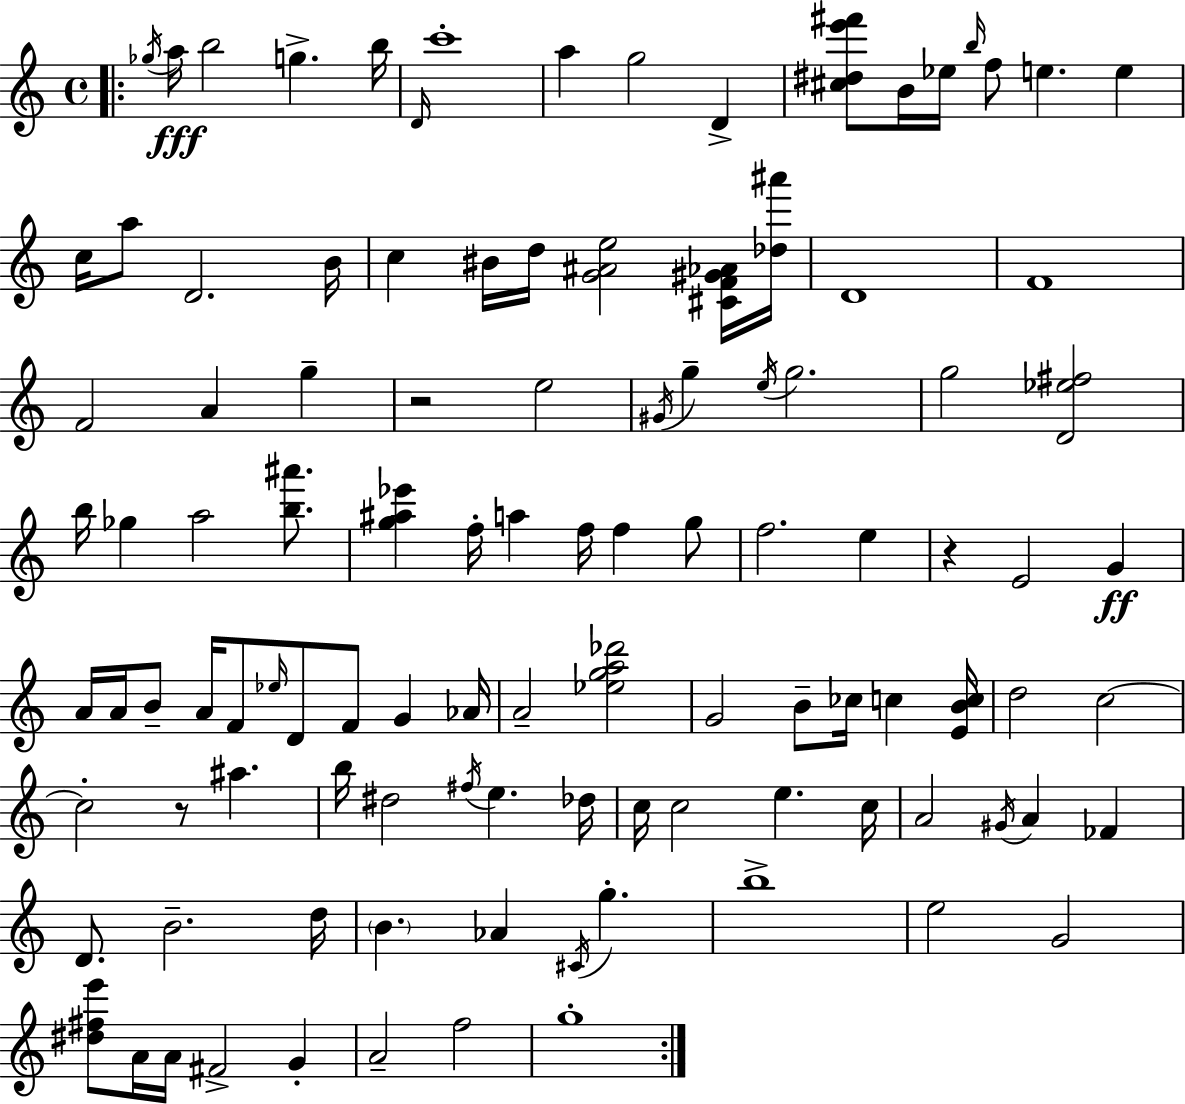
{
  \clef treble
  \time 4/4
  \defaultTimeSignature
  \key c \major
  \repeat volta 2 { \bar ".|:" \acciaccatura { ges''16 }\fff a''16 b''2 g''4.-> b''16 | \grace { d'16 } c'''1-. | a''4 g''2 d'4-> | <cis'' dis'' e''' fis'''>8 b'16 ees''16 \grace { b''16 } f''8 e''4. e''4 | \break c''16 a''8 d'2. b'16 | c''4 bis'16 d''16 <g' ais' e''>2 <cis' f' gis' aes'>16 <des'' ais'''>16 | d'1 | f'1 | \break f'2 a'4 g''4-- | r2 e''2 | \acciaccatura { gis'16 } g''4-- \acciaccatura { e''16 } g''2. | g''2 <d' ees'' fis''>2 | \break b''16 ges''4 a''2 <b'' ais'''>8. | <g'' ais'' ees'''>4 f''16-. a''4 f''16 f''4 g''8 | f''2. e''4 | r4 e'2 g'4\ff | \break a'16 a'16 b'8-- a'16 f'8 \grace { ees''16 } d'8 f'8 g'4 aes'16 | a'2-- <ees'' g'' a'' des'''>2 | g'2 b'8-- ces''16 c''4 <e' b' c''>16 | d''2 c''2~ | \break c''2-. r8 ais''4. | b''16 dis''2 \acciaccatura { fis''16 } e''4. des''16 | c''16 c''2 e''4. c''16 | a'2 \acciaccatura { gis'16 } a'4 fes'4 | \break d'8. b'2.-- d''16 | \parenthesize b'4. aes'4 \acciaccatura { cis'16 } g''4.-. | b''1-> | e''2 g'2 | \break <dis'' fis'' e'''>8 a'16 a'16 fis'2-> g'4-. | a'2-- f''2 | g''1-. | }
}